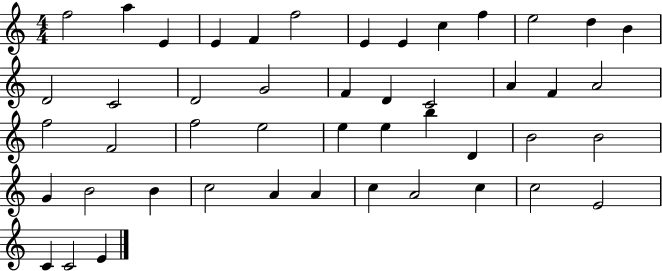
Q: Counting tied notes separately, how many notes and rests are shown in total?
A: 47